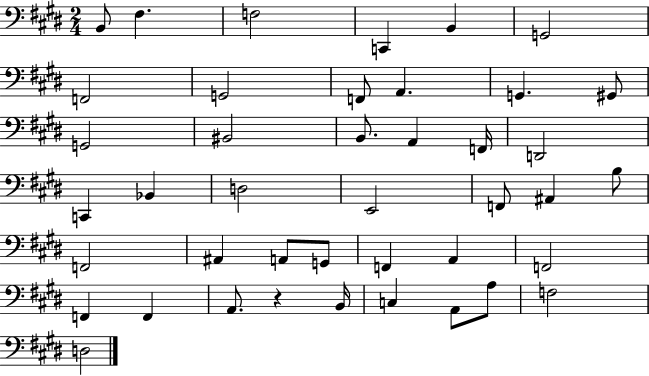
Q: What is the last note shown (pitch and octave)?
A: D3